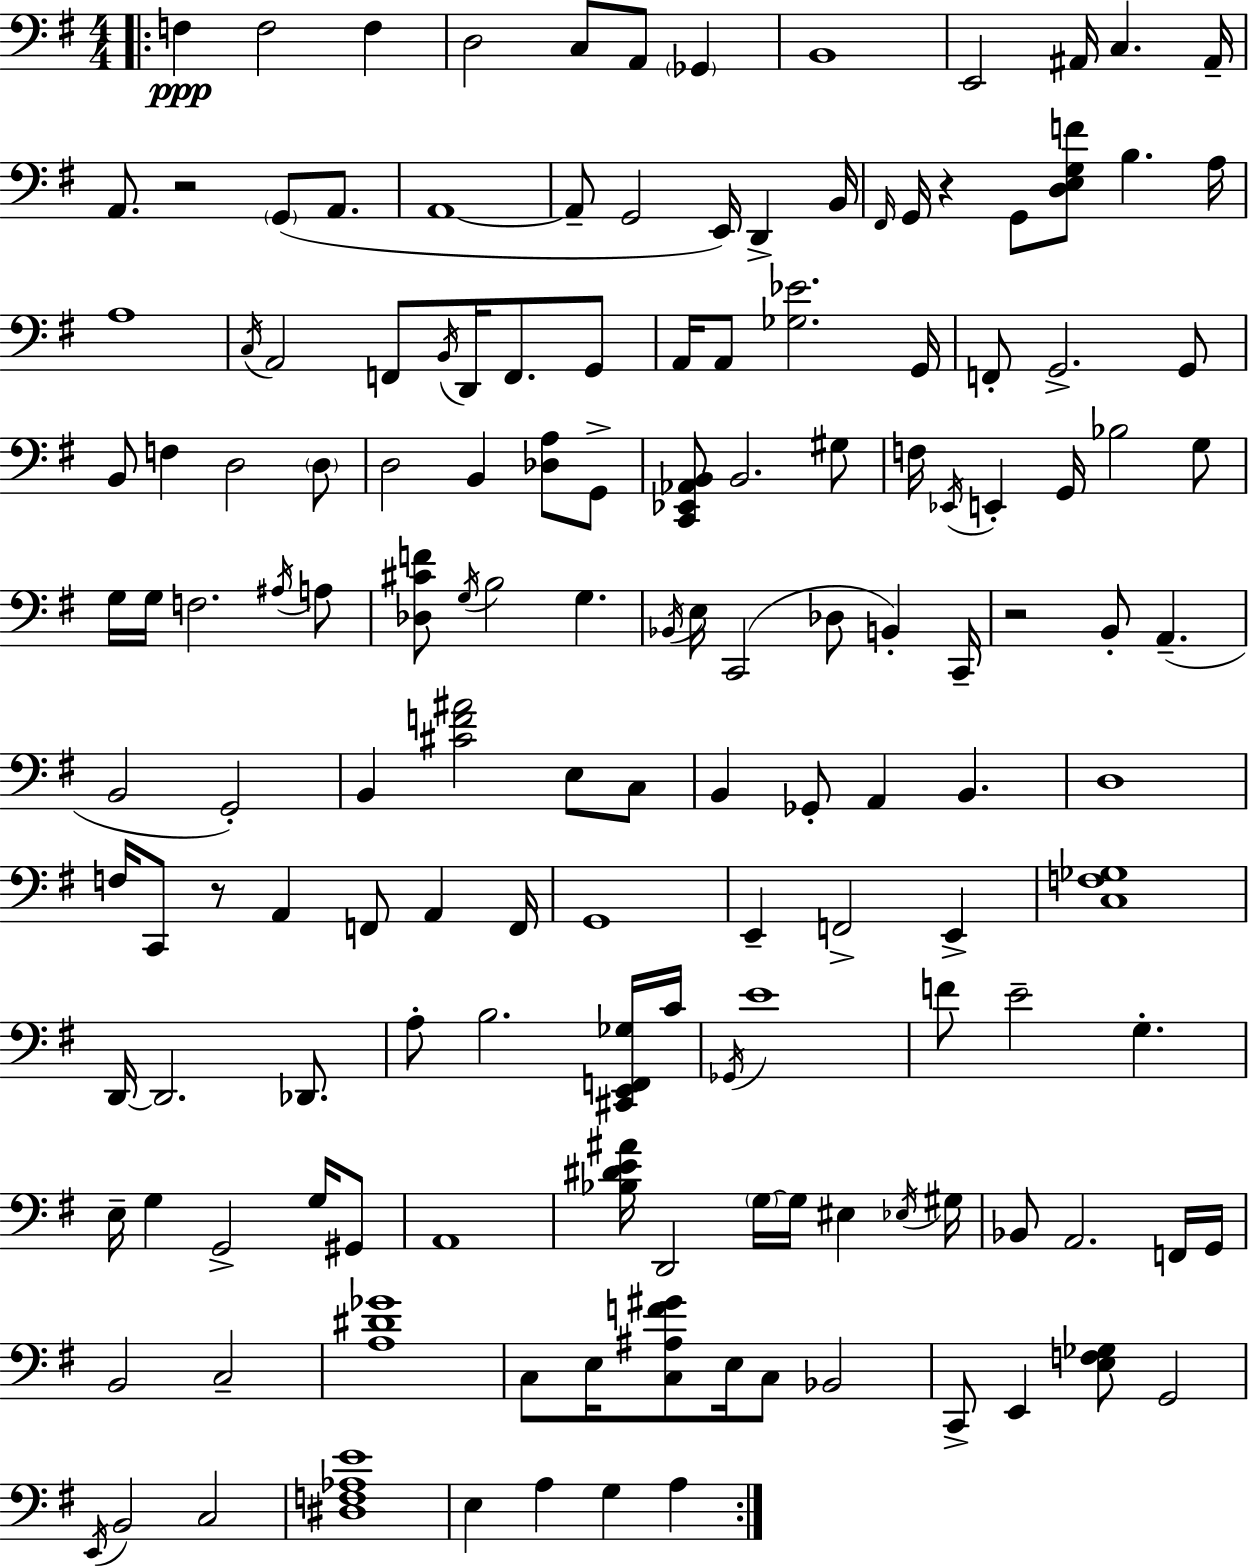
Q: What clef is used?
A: bass